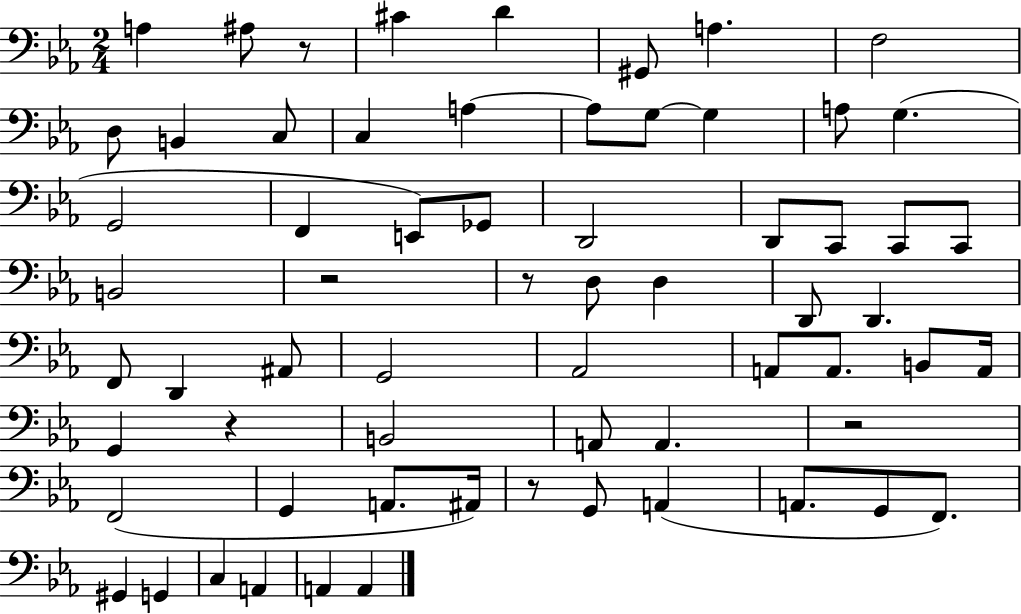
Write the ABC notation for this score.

X:1
T:
M:2/4
L:1/8
K:Eb clef=bass
=A,2 ^A, z | ^C2 D2 | ^G,, =A,3 | F,4 |
D, =B,,2 C, | C,2 =A,2- | =A, G,- G,2 | =A, (G,3 |
G,,4 | F,,2 =E,,) _G,, | D,,4 | D,, C,, C,, C,, |
=B,,4 | z4 | z D, D,2 | D,, D,,3 |
F,, D,,2 ^A,, | G,,4 | A,,4 | =A,, =A,,3/2 =B,, =A,,/2 |
G,,2 z2 | =B,,4 | =A,, =A,,3 | z4 |
(F,,4 | G,,2 =A,,3/2 ^A,,/2) | z G,, (=A,,2 | =A,,3/2 G,, F,,3/2) |
^G,,2 =G,,2 | C,2 =A,,2 | =A,,2 =A,,2 |]